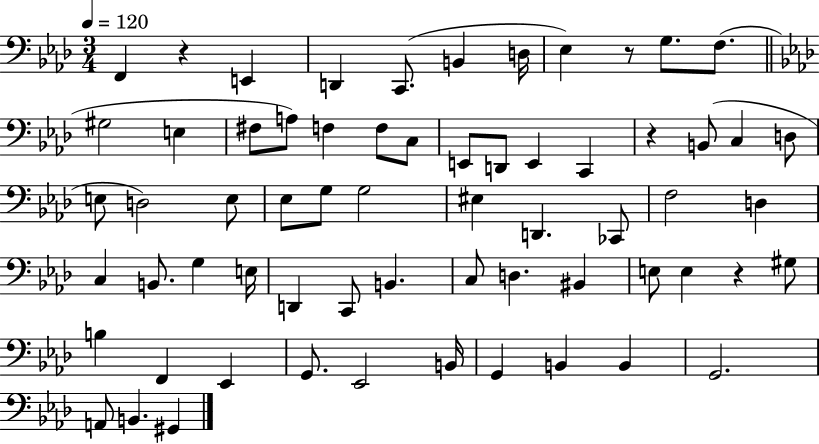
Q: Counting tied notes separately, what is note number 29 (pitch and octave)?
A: G3